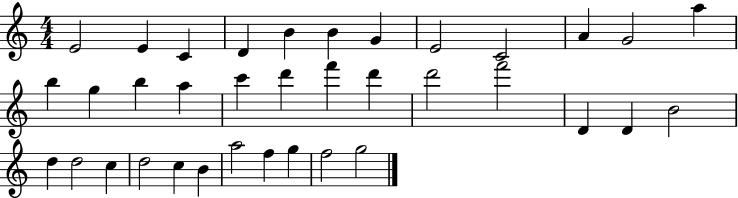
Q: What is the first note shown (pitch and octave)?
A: E4